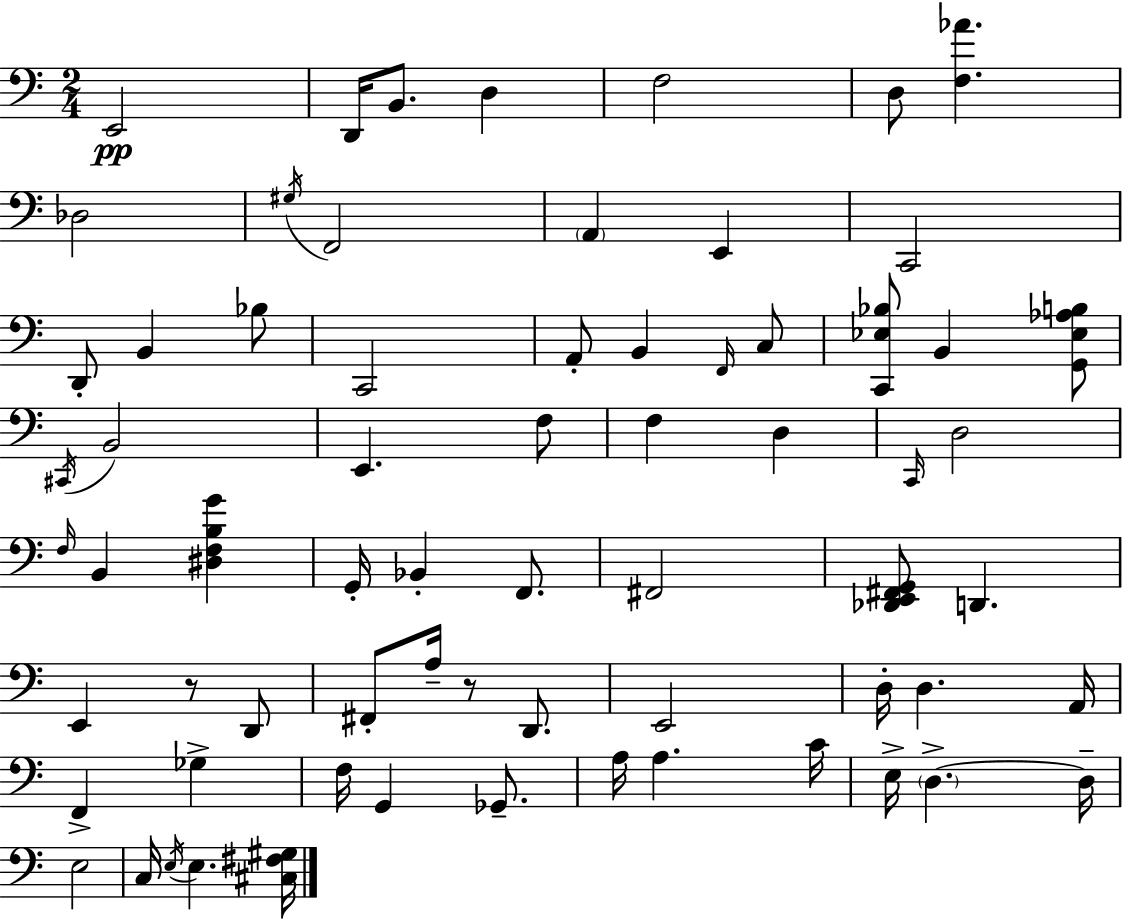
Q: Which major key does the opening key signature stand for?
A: C major